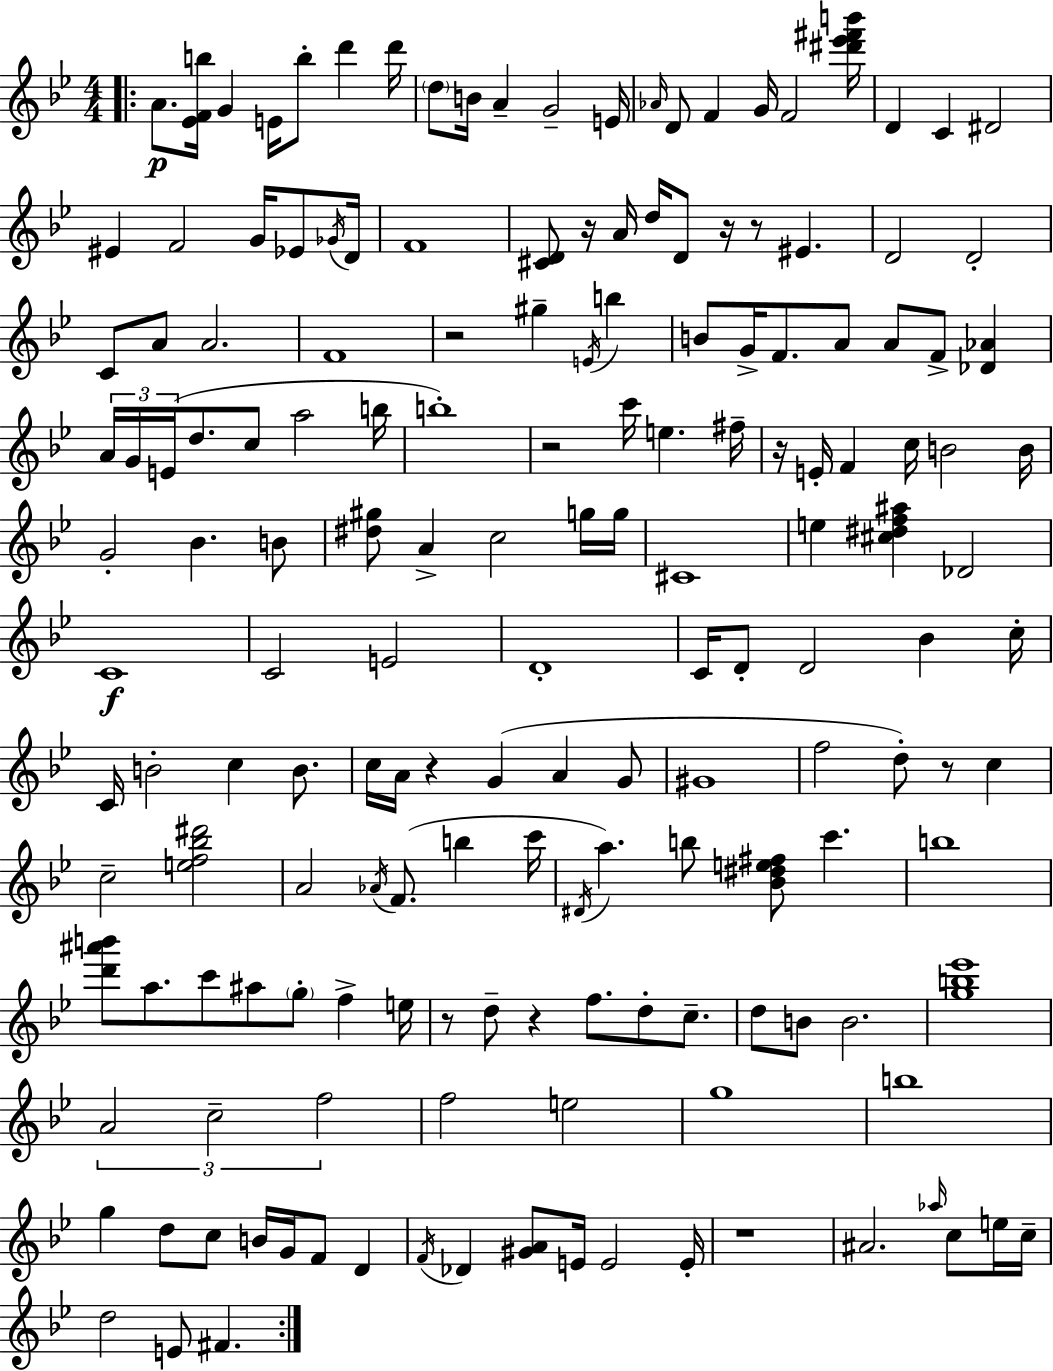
{
  \clef treble
  \numericTimeSignature
  \time 4/4
  \key bes \major
  \repeat volta 2 { \bar ".|:" a'8.\p <ees' f' b''>16 g'4 e'16 b''8-. d'''4 d'''16 | \parenthesize d''8 b'16 a'4-- g'2-- e'16 | \grace { aes'16 } d'8 f'4 g'16 f'2 <dis''' ees''' fis''' b'''>16 | d'4 c'4 dis'2 | \break eis'4 f'2 g'16 ees'8 \acciaccatura { ges'16 } d'16 | f'1 | <cis' d'>8 r16 a'16 d''16 d'8 r16 r8 eis'4. | d'2 d'2-. | \break c'8 a'8 a'2. | f'1 | r2 gis''4-- \acciaccatura { e'16 } b''4 | b'8 g'16-> f'8. a'8 a'8 f'8-> <des' aes'>4 | \break \tuplet 3/2 { a'16 g'16 e'16( } d''8. c''8 a''2 b''16 | b''1-.) | r2 c'''16 e''4. fis''16-- | r16 e'16-. f'4 c''16 b'2 b'16 | \break g'2-. bes'4. b'8 | <dis'' gis''>8 a'4-> c''2 g''16 g''16 | cis'1 | e''4 <cis'' dis'' f'' ais''>4 des'2 | \break c'1\f | c'2 e'2 | d'1-. | c'16 d'8-. d'2 bes'4 c''16-. | \break c'16 b'2-. c''4 b'8. | c''16 a'16 r4 g'4( a'4 g'8 | gis'1 | f''2 d''8-.) r8 c''4 | \break c''2-- <e'' f'' bes'' dis'''>2 | a'2 \acciaccatura { aes'16 }( f'8. b''4 c'''16 | \acciaccatura { dis'16 } a''4.) b''8 <bes' dis'' e'' fis''>8 c'''4. | b''1 | \break <d''' ais''' b'''>8 a''8. c'''8 ais''8 \parenthesize g''8-. f''4-> e''16 | r8 d''8-- r4 f''8. d''8-. c''8.-- | d''8 b'8 b'2. | <g'' b'' ees'''>1 | \break \tuplet 3/2 { a'2 c''2-- f''2 } | f''2 e''2 | g''1 | b''1 | \break g''4 d''8 c''8 b'16 g'16 f'8 d'4 | \acciaccatura { f'16 } des'4 <gis' a'>8 e'16 e'2 e'16-. | r1 | ais'2. \grace { aes''16 } c''8 e''16 c''16-- | \break d''2 e'8 fis'4. | }
}